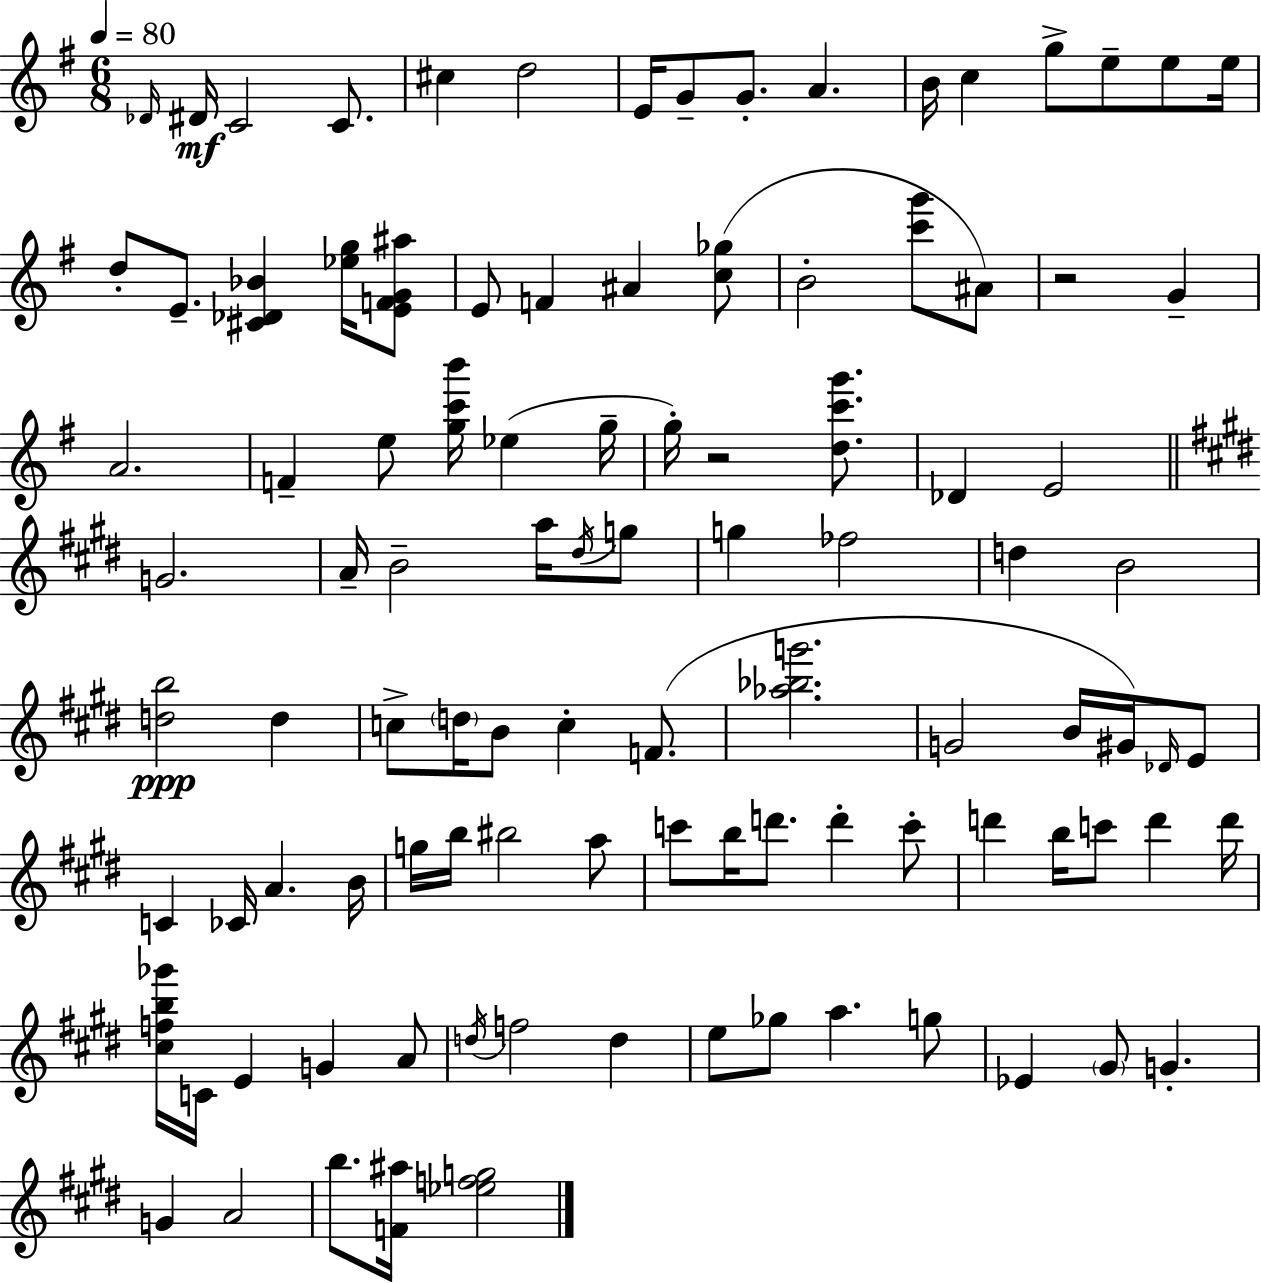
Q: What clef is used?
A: treble